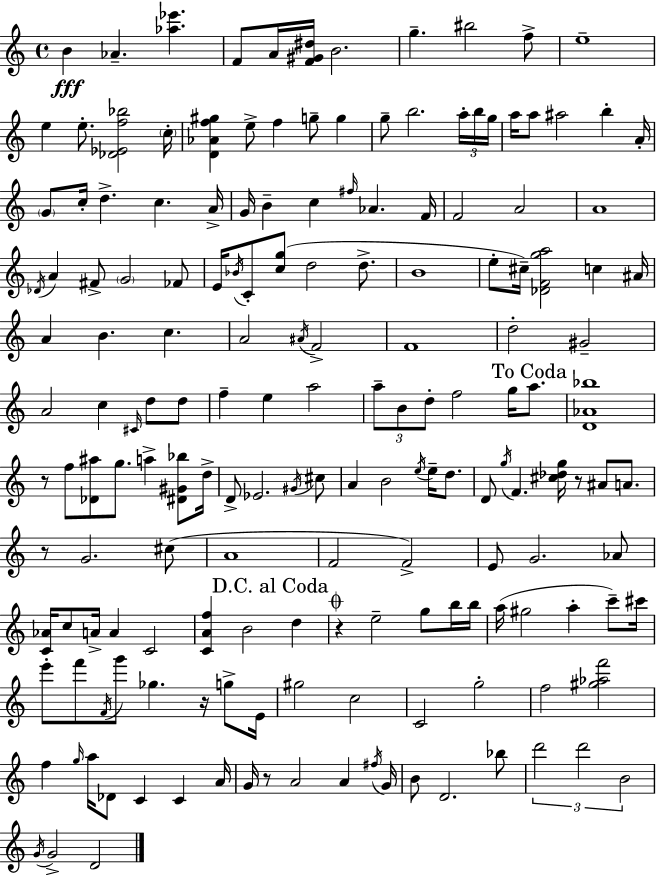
X:1
T:
M:C
L:1/8
K:Am
!fff!B2 !tenuto!_A3 [_a_e']3 | F A/2 [F^G^d]/2 B6 | !tenuto!g3 ^b4 !accent!f | !tenuto!e8 |
e2 .e3/2 [_D_Ef_b]4 .c/2 | [D_Af^g]2 !accent!e f2 !tenuto!=g =g2 | !tenuto!g b6 (3.a/2 b/2 g/2 | a/2 a ^a4 .b2 .=A/2 |
G .c/2 !accent!d3 c3 !accent!A/2 | G/2 !tenuto!B2 c2 {^f/2} _A3 =F/2 | F4 A4 | A8 |
{/_D/2} A2 !accent!^F G4 _F | E/2 {/_B/2} .C ([cg] d4 !accent!d3/2 | B8 | .e !tenuto!^c/2) [_DFga]4 =c2 ^A/2 |
A2 B3 c3 | A4 {/^A/2} !accent!F4 | F8 | .d4 !tenuto!^G4 |
A4 c2 {^C/2} d d | !tenuto!f2 e2 a4 | (3!tenuto!a B .d f4 g/2 a3/2 "^To Coda"| [D_A_b]8 |
z f [_D^a] g3/2 !accent!=a2 [^D^G_b] !accent!=d/2 | !accent!D _E6 {/^G/2} ^c | A2 B4 {/e/2} !tenuto!e/2 d3/2 | D {/g/2} F3 [^c_dg]/2 z ^A =A3/2 |
z G6 (^c | A8 | F4 !accent!F4) | E G6 _A |
[C_A]/2 c !accent!=A/2 =A2 C4 | [CAf]2 B4 d2 "^D.C. al Coda"| !coda!z2 !tenuto!e4 g b/2 b/2 | (a/2 ^g4 .a2 !tenuto!c') ^c'/2 |
.e' f' {/F/2} g' _g3 z/2 !accent!=g E/2 | ^g4 c4 | C4 .g4 | f4 [^g_af']4 |
f2 {g/2} a/2 _D C2 C2 A/2 | G/2 z A4 A2 {/^f/2} G/2 | B D6 _b | (3d'4 d'4 B4 |
{/G/2} !accent!G4 D4 |]